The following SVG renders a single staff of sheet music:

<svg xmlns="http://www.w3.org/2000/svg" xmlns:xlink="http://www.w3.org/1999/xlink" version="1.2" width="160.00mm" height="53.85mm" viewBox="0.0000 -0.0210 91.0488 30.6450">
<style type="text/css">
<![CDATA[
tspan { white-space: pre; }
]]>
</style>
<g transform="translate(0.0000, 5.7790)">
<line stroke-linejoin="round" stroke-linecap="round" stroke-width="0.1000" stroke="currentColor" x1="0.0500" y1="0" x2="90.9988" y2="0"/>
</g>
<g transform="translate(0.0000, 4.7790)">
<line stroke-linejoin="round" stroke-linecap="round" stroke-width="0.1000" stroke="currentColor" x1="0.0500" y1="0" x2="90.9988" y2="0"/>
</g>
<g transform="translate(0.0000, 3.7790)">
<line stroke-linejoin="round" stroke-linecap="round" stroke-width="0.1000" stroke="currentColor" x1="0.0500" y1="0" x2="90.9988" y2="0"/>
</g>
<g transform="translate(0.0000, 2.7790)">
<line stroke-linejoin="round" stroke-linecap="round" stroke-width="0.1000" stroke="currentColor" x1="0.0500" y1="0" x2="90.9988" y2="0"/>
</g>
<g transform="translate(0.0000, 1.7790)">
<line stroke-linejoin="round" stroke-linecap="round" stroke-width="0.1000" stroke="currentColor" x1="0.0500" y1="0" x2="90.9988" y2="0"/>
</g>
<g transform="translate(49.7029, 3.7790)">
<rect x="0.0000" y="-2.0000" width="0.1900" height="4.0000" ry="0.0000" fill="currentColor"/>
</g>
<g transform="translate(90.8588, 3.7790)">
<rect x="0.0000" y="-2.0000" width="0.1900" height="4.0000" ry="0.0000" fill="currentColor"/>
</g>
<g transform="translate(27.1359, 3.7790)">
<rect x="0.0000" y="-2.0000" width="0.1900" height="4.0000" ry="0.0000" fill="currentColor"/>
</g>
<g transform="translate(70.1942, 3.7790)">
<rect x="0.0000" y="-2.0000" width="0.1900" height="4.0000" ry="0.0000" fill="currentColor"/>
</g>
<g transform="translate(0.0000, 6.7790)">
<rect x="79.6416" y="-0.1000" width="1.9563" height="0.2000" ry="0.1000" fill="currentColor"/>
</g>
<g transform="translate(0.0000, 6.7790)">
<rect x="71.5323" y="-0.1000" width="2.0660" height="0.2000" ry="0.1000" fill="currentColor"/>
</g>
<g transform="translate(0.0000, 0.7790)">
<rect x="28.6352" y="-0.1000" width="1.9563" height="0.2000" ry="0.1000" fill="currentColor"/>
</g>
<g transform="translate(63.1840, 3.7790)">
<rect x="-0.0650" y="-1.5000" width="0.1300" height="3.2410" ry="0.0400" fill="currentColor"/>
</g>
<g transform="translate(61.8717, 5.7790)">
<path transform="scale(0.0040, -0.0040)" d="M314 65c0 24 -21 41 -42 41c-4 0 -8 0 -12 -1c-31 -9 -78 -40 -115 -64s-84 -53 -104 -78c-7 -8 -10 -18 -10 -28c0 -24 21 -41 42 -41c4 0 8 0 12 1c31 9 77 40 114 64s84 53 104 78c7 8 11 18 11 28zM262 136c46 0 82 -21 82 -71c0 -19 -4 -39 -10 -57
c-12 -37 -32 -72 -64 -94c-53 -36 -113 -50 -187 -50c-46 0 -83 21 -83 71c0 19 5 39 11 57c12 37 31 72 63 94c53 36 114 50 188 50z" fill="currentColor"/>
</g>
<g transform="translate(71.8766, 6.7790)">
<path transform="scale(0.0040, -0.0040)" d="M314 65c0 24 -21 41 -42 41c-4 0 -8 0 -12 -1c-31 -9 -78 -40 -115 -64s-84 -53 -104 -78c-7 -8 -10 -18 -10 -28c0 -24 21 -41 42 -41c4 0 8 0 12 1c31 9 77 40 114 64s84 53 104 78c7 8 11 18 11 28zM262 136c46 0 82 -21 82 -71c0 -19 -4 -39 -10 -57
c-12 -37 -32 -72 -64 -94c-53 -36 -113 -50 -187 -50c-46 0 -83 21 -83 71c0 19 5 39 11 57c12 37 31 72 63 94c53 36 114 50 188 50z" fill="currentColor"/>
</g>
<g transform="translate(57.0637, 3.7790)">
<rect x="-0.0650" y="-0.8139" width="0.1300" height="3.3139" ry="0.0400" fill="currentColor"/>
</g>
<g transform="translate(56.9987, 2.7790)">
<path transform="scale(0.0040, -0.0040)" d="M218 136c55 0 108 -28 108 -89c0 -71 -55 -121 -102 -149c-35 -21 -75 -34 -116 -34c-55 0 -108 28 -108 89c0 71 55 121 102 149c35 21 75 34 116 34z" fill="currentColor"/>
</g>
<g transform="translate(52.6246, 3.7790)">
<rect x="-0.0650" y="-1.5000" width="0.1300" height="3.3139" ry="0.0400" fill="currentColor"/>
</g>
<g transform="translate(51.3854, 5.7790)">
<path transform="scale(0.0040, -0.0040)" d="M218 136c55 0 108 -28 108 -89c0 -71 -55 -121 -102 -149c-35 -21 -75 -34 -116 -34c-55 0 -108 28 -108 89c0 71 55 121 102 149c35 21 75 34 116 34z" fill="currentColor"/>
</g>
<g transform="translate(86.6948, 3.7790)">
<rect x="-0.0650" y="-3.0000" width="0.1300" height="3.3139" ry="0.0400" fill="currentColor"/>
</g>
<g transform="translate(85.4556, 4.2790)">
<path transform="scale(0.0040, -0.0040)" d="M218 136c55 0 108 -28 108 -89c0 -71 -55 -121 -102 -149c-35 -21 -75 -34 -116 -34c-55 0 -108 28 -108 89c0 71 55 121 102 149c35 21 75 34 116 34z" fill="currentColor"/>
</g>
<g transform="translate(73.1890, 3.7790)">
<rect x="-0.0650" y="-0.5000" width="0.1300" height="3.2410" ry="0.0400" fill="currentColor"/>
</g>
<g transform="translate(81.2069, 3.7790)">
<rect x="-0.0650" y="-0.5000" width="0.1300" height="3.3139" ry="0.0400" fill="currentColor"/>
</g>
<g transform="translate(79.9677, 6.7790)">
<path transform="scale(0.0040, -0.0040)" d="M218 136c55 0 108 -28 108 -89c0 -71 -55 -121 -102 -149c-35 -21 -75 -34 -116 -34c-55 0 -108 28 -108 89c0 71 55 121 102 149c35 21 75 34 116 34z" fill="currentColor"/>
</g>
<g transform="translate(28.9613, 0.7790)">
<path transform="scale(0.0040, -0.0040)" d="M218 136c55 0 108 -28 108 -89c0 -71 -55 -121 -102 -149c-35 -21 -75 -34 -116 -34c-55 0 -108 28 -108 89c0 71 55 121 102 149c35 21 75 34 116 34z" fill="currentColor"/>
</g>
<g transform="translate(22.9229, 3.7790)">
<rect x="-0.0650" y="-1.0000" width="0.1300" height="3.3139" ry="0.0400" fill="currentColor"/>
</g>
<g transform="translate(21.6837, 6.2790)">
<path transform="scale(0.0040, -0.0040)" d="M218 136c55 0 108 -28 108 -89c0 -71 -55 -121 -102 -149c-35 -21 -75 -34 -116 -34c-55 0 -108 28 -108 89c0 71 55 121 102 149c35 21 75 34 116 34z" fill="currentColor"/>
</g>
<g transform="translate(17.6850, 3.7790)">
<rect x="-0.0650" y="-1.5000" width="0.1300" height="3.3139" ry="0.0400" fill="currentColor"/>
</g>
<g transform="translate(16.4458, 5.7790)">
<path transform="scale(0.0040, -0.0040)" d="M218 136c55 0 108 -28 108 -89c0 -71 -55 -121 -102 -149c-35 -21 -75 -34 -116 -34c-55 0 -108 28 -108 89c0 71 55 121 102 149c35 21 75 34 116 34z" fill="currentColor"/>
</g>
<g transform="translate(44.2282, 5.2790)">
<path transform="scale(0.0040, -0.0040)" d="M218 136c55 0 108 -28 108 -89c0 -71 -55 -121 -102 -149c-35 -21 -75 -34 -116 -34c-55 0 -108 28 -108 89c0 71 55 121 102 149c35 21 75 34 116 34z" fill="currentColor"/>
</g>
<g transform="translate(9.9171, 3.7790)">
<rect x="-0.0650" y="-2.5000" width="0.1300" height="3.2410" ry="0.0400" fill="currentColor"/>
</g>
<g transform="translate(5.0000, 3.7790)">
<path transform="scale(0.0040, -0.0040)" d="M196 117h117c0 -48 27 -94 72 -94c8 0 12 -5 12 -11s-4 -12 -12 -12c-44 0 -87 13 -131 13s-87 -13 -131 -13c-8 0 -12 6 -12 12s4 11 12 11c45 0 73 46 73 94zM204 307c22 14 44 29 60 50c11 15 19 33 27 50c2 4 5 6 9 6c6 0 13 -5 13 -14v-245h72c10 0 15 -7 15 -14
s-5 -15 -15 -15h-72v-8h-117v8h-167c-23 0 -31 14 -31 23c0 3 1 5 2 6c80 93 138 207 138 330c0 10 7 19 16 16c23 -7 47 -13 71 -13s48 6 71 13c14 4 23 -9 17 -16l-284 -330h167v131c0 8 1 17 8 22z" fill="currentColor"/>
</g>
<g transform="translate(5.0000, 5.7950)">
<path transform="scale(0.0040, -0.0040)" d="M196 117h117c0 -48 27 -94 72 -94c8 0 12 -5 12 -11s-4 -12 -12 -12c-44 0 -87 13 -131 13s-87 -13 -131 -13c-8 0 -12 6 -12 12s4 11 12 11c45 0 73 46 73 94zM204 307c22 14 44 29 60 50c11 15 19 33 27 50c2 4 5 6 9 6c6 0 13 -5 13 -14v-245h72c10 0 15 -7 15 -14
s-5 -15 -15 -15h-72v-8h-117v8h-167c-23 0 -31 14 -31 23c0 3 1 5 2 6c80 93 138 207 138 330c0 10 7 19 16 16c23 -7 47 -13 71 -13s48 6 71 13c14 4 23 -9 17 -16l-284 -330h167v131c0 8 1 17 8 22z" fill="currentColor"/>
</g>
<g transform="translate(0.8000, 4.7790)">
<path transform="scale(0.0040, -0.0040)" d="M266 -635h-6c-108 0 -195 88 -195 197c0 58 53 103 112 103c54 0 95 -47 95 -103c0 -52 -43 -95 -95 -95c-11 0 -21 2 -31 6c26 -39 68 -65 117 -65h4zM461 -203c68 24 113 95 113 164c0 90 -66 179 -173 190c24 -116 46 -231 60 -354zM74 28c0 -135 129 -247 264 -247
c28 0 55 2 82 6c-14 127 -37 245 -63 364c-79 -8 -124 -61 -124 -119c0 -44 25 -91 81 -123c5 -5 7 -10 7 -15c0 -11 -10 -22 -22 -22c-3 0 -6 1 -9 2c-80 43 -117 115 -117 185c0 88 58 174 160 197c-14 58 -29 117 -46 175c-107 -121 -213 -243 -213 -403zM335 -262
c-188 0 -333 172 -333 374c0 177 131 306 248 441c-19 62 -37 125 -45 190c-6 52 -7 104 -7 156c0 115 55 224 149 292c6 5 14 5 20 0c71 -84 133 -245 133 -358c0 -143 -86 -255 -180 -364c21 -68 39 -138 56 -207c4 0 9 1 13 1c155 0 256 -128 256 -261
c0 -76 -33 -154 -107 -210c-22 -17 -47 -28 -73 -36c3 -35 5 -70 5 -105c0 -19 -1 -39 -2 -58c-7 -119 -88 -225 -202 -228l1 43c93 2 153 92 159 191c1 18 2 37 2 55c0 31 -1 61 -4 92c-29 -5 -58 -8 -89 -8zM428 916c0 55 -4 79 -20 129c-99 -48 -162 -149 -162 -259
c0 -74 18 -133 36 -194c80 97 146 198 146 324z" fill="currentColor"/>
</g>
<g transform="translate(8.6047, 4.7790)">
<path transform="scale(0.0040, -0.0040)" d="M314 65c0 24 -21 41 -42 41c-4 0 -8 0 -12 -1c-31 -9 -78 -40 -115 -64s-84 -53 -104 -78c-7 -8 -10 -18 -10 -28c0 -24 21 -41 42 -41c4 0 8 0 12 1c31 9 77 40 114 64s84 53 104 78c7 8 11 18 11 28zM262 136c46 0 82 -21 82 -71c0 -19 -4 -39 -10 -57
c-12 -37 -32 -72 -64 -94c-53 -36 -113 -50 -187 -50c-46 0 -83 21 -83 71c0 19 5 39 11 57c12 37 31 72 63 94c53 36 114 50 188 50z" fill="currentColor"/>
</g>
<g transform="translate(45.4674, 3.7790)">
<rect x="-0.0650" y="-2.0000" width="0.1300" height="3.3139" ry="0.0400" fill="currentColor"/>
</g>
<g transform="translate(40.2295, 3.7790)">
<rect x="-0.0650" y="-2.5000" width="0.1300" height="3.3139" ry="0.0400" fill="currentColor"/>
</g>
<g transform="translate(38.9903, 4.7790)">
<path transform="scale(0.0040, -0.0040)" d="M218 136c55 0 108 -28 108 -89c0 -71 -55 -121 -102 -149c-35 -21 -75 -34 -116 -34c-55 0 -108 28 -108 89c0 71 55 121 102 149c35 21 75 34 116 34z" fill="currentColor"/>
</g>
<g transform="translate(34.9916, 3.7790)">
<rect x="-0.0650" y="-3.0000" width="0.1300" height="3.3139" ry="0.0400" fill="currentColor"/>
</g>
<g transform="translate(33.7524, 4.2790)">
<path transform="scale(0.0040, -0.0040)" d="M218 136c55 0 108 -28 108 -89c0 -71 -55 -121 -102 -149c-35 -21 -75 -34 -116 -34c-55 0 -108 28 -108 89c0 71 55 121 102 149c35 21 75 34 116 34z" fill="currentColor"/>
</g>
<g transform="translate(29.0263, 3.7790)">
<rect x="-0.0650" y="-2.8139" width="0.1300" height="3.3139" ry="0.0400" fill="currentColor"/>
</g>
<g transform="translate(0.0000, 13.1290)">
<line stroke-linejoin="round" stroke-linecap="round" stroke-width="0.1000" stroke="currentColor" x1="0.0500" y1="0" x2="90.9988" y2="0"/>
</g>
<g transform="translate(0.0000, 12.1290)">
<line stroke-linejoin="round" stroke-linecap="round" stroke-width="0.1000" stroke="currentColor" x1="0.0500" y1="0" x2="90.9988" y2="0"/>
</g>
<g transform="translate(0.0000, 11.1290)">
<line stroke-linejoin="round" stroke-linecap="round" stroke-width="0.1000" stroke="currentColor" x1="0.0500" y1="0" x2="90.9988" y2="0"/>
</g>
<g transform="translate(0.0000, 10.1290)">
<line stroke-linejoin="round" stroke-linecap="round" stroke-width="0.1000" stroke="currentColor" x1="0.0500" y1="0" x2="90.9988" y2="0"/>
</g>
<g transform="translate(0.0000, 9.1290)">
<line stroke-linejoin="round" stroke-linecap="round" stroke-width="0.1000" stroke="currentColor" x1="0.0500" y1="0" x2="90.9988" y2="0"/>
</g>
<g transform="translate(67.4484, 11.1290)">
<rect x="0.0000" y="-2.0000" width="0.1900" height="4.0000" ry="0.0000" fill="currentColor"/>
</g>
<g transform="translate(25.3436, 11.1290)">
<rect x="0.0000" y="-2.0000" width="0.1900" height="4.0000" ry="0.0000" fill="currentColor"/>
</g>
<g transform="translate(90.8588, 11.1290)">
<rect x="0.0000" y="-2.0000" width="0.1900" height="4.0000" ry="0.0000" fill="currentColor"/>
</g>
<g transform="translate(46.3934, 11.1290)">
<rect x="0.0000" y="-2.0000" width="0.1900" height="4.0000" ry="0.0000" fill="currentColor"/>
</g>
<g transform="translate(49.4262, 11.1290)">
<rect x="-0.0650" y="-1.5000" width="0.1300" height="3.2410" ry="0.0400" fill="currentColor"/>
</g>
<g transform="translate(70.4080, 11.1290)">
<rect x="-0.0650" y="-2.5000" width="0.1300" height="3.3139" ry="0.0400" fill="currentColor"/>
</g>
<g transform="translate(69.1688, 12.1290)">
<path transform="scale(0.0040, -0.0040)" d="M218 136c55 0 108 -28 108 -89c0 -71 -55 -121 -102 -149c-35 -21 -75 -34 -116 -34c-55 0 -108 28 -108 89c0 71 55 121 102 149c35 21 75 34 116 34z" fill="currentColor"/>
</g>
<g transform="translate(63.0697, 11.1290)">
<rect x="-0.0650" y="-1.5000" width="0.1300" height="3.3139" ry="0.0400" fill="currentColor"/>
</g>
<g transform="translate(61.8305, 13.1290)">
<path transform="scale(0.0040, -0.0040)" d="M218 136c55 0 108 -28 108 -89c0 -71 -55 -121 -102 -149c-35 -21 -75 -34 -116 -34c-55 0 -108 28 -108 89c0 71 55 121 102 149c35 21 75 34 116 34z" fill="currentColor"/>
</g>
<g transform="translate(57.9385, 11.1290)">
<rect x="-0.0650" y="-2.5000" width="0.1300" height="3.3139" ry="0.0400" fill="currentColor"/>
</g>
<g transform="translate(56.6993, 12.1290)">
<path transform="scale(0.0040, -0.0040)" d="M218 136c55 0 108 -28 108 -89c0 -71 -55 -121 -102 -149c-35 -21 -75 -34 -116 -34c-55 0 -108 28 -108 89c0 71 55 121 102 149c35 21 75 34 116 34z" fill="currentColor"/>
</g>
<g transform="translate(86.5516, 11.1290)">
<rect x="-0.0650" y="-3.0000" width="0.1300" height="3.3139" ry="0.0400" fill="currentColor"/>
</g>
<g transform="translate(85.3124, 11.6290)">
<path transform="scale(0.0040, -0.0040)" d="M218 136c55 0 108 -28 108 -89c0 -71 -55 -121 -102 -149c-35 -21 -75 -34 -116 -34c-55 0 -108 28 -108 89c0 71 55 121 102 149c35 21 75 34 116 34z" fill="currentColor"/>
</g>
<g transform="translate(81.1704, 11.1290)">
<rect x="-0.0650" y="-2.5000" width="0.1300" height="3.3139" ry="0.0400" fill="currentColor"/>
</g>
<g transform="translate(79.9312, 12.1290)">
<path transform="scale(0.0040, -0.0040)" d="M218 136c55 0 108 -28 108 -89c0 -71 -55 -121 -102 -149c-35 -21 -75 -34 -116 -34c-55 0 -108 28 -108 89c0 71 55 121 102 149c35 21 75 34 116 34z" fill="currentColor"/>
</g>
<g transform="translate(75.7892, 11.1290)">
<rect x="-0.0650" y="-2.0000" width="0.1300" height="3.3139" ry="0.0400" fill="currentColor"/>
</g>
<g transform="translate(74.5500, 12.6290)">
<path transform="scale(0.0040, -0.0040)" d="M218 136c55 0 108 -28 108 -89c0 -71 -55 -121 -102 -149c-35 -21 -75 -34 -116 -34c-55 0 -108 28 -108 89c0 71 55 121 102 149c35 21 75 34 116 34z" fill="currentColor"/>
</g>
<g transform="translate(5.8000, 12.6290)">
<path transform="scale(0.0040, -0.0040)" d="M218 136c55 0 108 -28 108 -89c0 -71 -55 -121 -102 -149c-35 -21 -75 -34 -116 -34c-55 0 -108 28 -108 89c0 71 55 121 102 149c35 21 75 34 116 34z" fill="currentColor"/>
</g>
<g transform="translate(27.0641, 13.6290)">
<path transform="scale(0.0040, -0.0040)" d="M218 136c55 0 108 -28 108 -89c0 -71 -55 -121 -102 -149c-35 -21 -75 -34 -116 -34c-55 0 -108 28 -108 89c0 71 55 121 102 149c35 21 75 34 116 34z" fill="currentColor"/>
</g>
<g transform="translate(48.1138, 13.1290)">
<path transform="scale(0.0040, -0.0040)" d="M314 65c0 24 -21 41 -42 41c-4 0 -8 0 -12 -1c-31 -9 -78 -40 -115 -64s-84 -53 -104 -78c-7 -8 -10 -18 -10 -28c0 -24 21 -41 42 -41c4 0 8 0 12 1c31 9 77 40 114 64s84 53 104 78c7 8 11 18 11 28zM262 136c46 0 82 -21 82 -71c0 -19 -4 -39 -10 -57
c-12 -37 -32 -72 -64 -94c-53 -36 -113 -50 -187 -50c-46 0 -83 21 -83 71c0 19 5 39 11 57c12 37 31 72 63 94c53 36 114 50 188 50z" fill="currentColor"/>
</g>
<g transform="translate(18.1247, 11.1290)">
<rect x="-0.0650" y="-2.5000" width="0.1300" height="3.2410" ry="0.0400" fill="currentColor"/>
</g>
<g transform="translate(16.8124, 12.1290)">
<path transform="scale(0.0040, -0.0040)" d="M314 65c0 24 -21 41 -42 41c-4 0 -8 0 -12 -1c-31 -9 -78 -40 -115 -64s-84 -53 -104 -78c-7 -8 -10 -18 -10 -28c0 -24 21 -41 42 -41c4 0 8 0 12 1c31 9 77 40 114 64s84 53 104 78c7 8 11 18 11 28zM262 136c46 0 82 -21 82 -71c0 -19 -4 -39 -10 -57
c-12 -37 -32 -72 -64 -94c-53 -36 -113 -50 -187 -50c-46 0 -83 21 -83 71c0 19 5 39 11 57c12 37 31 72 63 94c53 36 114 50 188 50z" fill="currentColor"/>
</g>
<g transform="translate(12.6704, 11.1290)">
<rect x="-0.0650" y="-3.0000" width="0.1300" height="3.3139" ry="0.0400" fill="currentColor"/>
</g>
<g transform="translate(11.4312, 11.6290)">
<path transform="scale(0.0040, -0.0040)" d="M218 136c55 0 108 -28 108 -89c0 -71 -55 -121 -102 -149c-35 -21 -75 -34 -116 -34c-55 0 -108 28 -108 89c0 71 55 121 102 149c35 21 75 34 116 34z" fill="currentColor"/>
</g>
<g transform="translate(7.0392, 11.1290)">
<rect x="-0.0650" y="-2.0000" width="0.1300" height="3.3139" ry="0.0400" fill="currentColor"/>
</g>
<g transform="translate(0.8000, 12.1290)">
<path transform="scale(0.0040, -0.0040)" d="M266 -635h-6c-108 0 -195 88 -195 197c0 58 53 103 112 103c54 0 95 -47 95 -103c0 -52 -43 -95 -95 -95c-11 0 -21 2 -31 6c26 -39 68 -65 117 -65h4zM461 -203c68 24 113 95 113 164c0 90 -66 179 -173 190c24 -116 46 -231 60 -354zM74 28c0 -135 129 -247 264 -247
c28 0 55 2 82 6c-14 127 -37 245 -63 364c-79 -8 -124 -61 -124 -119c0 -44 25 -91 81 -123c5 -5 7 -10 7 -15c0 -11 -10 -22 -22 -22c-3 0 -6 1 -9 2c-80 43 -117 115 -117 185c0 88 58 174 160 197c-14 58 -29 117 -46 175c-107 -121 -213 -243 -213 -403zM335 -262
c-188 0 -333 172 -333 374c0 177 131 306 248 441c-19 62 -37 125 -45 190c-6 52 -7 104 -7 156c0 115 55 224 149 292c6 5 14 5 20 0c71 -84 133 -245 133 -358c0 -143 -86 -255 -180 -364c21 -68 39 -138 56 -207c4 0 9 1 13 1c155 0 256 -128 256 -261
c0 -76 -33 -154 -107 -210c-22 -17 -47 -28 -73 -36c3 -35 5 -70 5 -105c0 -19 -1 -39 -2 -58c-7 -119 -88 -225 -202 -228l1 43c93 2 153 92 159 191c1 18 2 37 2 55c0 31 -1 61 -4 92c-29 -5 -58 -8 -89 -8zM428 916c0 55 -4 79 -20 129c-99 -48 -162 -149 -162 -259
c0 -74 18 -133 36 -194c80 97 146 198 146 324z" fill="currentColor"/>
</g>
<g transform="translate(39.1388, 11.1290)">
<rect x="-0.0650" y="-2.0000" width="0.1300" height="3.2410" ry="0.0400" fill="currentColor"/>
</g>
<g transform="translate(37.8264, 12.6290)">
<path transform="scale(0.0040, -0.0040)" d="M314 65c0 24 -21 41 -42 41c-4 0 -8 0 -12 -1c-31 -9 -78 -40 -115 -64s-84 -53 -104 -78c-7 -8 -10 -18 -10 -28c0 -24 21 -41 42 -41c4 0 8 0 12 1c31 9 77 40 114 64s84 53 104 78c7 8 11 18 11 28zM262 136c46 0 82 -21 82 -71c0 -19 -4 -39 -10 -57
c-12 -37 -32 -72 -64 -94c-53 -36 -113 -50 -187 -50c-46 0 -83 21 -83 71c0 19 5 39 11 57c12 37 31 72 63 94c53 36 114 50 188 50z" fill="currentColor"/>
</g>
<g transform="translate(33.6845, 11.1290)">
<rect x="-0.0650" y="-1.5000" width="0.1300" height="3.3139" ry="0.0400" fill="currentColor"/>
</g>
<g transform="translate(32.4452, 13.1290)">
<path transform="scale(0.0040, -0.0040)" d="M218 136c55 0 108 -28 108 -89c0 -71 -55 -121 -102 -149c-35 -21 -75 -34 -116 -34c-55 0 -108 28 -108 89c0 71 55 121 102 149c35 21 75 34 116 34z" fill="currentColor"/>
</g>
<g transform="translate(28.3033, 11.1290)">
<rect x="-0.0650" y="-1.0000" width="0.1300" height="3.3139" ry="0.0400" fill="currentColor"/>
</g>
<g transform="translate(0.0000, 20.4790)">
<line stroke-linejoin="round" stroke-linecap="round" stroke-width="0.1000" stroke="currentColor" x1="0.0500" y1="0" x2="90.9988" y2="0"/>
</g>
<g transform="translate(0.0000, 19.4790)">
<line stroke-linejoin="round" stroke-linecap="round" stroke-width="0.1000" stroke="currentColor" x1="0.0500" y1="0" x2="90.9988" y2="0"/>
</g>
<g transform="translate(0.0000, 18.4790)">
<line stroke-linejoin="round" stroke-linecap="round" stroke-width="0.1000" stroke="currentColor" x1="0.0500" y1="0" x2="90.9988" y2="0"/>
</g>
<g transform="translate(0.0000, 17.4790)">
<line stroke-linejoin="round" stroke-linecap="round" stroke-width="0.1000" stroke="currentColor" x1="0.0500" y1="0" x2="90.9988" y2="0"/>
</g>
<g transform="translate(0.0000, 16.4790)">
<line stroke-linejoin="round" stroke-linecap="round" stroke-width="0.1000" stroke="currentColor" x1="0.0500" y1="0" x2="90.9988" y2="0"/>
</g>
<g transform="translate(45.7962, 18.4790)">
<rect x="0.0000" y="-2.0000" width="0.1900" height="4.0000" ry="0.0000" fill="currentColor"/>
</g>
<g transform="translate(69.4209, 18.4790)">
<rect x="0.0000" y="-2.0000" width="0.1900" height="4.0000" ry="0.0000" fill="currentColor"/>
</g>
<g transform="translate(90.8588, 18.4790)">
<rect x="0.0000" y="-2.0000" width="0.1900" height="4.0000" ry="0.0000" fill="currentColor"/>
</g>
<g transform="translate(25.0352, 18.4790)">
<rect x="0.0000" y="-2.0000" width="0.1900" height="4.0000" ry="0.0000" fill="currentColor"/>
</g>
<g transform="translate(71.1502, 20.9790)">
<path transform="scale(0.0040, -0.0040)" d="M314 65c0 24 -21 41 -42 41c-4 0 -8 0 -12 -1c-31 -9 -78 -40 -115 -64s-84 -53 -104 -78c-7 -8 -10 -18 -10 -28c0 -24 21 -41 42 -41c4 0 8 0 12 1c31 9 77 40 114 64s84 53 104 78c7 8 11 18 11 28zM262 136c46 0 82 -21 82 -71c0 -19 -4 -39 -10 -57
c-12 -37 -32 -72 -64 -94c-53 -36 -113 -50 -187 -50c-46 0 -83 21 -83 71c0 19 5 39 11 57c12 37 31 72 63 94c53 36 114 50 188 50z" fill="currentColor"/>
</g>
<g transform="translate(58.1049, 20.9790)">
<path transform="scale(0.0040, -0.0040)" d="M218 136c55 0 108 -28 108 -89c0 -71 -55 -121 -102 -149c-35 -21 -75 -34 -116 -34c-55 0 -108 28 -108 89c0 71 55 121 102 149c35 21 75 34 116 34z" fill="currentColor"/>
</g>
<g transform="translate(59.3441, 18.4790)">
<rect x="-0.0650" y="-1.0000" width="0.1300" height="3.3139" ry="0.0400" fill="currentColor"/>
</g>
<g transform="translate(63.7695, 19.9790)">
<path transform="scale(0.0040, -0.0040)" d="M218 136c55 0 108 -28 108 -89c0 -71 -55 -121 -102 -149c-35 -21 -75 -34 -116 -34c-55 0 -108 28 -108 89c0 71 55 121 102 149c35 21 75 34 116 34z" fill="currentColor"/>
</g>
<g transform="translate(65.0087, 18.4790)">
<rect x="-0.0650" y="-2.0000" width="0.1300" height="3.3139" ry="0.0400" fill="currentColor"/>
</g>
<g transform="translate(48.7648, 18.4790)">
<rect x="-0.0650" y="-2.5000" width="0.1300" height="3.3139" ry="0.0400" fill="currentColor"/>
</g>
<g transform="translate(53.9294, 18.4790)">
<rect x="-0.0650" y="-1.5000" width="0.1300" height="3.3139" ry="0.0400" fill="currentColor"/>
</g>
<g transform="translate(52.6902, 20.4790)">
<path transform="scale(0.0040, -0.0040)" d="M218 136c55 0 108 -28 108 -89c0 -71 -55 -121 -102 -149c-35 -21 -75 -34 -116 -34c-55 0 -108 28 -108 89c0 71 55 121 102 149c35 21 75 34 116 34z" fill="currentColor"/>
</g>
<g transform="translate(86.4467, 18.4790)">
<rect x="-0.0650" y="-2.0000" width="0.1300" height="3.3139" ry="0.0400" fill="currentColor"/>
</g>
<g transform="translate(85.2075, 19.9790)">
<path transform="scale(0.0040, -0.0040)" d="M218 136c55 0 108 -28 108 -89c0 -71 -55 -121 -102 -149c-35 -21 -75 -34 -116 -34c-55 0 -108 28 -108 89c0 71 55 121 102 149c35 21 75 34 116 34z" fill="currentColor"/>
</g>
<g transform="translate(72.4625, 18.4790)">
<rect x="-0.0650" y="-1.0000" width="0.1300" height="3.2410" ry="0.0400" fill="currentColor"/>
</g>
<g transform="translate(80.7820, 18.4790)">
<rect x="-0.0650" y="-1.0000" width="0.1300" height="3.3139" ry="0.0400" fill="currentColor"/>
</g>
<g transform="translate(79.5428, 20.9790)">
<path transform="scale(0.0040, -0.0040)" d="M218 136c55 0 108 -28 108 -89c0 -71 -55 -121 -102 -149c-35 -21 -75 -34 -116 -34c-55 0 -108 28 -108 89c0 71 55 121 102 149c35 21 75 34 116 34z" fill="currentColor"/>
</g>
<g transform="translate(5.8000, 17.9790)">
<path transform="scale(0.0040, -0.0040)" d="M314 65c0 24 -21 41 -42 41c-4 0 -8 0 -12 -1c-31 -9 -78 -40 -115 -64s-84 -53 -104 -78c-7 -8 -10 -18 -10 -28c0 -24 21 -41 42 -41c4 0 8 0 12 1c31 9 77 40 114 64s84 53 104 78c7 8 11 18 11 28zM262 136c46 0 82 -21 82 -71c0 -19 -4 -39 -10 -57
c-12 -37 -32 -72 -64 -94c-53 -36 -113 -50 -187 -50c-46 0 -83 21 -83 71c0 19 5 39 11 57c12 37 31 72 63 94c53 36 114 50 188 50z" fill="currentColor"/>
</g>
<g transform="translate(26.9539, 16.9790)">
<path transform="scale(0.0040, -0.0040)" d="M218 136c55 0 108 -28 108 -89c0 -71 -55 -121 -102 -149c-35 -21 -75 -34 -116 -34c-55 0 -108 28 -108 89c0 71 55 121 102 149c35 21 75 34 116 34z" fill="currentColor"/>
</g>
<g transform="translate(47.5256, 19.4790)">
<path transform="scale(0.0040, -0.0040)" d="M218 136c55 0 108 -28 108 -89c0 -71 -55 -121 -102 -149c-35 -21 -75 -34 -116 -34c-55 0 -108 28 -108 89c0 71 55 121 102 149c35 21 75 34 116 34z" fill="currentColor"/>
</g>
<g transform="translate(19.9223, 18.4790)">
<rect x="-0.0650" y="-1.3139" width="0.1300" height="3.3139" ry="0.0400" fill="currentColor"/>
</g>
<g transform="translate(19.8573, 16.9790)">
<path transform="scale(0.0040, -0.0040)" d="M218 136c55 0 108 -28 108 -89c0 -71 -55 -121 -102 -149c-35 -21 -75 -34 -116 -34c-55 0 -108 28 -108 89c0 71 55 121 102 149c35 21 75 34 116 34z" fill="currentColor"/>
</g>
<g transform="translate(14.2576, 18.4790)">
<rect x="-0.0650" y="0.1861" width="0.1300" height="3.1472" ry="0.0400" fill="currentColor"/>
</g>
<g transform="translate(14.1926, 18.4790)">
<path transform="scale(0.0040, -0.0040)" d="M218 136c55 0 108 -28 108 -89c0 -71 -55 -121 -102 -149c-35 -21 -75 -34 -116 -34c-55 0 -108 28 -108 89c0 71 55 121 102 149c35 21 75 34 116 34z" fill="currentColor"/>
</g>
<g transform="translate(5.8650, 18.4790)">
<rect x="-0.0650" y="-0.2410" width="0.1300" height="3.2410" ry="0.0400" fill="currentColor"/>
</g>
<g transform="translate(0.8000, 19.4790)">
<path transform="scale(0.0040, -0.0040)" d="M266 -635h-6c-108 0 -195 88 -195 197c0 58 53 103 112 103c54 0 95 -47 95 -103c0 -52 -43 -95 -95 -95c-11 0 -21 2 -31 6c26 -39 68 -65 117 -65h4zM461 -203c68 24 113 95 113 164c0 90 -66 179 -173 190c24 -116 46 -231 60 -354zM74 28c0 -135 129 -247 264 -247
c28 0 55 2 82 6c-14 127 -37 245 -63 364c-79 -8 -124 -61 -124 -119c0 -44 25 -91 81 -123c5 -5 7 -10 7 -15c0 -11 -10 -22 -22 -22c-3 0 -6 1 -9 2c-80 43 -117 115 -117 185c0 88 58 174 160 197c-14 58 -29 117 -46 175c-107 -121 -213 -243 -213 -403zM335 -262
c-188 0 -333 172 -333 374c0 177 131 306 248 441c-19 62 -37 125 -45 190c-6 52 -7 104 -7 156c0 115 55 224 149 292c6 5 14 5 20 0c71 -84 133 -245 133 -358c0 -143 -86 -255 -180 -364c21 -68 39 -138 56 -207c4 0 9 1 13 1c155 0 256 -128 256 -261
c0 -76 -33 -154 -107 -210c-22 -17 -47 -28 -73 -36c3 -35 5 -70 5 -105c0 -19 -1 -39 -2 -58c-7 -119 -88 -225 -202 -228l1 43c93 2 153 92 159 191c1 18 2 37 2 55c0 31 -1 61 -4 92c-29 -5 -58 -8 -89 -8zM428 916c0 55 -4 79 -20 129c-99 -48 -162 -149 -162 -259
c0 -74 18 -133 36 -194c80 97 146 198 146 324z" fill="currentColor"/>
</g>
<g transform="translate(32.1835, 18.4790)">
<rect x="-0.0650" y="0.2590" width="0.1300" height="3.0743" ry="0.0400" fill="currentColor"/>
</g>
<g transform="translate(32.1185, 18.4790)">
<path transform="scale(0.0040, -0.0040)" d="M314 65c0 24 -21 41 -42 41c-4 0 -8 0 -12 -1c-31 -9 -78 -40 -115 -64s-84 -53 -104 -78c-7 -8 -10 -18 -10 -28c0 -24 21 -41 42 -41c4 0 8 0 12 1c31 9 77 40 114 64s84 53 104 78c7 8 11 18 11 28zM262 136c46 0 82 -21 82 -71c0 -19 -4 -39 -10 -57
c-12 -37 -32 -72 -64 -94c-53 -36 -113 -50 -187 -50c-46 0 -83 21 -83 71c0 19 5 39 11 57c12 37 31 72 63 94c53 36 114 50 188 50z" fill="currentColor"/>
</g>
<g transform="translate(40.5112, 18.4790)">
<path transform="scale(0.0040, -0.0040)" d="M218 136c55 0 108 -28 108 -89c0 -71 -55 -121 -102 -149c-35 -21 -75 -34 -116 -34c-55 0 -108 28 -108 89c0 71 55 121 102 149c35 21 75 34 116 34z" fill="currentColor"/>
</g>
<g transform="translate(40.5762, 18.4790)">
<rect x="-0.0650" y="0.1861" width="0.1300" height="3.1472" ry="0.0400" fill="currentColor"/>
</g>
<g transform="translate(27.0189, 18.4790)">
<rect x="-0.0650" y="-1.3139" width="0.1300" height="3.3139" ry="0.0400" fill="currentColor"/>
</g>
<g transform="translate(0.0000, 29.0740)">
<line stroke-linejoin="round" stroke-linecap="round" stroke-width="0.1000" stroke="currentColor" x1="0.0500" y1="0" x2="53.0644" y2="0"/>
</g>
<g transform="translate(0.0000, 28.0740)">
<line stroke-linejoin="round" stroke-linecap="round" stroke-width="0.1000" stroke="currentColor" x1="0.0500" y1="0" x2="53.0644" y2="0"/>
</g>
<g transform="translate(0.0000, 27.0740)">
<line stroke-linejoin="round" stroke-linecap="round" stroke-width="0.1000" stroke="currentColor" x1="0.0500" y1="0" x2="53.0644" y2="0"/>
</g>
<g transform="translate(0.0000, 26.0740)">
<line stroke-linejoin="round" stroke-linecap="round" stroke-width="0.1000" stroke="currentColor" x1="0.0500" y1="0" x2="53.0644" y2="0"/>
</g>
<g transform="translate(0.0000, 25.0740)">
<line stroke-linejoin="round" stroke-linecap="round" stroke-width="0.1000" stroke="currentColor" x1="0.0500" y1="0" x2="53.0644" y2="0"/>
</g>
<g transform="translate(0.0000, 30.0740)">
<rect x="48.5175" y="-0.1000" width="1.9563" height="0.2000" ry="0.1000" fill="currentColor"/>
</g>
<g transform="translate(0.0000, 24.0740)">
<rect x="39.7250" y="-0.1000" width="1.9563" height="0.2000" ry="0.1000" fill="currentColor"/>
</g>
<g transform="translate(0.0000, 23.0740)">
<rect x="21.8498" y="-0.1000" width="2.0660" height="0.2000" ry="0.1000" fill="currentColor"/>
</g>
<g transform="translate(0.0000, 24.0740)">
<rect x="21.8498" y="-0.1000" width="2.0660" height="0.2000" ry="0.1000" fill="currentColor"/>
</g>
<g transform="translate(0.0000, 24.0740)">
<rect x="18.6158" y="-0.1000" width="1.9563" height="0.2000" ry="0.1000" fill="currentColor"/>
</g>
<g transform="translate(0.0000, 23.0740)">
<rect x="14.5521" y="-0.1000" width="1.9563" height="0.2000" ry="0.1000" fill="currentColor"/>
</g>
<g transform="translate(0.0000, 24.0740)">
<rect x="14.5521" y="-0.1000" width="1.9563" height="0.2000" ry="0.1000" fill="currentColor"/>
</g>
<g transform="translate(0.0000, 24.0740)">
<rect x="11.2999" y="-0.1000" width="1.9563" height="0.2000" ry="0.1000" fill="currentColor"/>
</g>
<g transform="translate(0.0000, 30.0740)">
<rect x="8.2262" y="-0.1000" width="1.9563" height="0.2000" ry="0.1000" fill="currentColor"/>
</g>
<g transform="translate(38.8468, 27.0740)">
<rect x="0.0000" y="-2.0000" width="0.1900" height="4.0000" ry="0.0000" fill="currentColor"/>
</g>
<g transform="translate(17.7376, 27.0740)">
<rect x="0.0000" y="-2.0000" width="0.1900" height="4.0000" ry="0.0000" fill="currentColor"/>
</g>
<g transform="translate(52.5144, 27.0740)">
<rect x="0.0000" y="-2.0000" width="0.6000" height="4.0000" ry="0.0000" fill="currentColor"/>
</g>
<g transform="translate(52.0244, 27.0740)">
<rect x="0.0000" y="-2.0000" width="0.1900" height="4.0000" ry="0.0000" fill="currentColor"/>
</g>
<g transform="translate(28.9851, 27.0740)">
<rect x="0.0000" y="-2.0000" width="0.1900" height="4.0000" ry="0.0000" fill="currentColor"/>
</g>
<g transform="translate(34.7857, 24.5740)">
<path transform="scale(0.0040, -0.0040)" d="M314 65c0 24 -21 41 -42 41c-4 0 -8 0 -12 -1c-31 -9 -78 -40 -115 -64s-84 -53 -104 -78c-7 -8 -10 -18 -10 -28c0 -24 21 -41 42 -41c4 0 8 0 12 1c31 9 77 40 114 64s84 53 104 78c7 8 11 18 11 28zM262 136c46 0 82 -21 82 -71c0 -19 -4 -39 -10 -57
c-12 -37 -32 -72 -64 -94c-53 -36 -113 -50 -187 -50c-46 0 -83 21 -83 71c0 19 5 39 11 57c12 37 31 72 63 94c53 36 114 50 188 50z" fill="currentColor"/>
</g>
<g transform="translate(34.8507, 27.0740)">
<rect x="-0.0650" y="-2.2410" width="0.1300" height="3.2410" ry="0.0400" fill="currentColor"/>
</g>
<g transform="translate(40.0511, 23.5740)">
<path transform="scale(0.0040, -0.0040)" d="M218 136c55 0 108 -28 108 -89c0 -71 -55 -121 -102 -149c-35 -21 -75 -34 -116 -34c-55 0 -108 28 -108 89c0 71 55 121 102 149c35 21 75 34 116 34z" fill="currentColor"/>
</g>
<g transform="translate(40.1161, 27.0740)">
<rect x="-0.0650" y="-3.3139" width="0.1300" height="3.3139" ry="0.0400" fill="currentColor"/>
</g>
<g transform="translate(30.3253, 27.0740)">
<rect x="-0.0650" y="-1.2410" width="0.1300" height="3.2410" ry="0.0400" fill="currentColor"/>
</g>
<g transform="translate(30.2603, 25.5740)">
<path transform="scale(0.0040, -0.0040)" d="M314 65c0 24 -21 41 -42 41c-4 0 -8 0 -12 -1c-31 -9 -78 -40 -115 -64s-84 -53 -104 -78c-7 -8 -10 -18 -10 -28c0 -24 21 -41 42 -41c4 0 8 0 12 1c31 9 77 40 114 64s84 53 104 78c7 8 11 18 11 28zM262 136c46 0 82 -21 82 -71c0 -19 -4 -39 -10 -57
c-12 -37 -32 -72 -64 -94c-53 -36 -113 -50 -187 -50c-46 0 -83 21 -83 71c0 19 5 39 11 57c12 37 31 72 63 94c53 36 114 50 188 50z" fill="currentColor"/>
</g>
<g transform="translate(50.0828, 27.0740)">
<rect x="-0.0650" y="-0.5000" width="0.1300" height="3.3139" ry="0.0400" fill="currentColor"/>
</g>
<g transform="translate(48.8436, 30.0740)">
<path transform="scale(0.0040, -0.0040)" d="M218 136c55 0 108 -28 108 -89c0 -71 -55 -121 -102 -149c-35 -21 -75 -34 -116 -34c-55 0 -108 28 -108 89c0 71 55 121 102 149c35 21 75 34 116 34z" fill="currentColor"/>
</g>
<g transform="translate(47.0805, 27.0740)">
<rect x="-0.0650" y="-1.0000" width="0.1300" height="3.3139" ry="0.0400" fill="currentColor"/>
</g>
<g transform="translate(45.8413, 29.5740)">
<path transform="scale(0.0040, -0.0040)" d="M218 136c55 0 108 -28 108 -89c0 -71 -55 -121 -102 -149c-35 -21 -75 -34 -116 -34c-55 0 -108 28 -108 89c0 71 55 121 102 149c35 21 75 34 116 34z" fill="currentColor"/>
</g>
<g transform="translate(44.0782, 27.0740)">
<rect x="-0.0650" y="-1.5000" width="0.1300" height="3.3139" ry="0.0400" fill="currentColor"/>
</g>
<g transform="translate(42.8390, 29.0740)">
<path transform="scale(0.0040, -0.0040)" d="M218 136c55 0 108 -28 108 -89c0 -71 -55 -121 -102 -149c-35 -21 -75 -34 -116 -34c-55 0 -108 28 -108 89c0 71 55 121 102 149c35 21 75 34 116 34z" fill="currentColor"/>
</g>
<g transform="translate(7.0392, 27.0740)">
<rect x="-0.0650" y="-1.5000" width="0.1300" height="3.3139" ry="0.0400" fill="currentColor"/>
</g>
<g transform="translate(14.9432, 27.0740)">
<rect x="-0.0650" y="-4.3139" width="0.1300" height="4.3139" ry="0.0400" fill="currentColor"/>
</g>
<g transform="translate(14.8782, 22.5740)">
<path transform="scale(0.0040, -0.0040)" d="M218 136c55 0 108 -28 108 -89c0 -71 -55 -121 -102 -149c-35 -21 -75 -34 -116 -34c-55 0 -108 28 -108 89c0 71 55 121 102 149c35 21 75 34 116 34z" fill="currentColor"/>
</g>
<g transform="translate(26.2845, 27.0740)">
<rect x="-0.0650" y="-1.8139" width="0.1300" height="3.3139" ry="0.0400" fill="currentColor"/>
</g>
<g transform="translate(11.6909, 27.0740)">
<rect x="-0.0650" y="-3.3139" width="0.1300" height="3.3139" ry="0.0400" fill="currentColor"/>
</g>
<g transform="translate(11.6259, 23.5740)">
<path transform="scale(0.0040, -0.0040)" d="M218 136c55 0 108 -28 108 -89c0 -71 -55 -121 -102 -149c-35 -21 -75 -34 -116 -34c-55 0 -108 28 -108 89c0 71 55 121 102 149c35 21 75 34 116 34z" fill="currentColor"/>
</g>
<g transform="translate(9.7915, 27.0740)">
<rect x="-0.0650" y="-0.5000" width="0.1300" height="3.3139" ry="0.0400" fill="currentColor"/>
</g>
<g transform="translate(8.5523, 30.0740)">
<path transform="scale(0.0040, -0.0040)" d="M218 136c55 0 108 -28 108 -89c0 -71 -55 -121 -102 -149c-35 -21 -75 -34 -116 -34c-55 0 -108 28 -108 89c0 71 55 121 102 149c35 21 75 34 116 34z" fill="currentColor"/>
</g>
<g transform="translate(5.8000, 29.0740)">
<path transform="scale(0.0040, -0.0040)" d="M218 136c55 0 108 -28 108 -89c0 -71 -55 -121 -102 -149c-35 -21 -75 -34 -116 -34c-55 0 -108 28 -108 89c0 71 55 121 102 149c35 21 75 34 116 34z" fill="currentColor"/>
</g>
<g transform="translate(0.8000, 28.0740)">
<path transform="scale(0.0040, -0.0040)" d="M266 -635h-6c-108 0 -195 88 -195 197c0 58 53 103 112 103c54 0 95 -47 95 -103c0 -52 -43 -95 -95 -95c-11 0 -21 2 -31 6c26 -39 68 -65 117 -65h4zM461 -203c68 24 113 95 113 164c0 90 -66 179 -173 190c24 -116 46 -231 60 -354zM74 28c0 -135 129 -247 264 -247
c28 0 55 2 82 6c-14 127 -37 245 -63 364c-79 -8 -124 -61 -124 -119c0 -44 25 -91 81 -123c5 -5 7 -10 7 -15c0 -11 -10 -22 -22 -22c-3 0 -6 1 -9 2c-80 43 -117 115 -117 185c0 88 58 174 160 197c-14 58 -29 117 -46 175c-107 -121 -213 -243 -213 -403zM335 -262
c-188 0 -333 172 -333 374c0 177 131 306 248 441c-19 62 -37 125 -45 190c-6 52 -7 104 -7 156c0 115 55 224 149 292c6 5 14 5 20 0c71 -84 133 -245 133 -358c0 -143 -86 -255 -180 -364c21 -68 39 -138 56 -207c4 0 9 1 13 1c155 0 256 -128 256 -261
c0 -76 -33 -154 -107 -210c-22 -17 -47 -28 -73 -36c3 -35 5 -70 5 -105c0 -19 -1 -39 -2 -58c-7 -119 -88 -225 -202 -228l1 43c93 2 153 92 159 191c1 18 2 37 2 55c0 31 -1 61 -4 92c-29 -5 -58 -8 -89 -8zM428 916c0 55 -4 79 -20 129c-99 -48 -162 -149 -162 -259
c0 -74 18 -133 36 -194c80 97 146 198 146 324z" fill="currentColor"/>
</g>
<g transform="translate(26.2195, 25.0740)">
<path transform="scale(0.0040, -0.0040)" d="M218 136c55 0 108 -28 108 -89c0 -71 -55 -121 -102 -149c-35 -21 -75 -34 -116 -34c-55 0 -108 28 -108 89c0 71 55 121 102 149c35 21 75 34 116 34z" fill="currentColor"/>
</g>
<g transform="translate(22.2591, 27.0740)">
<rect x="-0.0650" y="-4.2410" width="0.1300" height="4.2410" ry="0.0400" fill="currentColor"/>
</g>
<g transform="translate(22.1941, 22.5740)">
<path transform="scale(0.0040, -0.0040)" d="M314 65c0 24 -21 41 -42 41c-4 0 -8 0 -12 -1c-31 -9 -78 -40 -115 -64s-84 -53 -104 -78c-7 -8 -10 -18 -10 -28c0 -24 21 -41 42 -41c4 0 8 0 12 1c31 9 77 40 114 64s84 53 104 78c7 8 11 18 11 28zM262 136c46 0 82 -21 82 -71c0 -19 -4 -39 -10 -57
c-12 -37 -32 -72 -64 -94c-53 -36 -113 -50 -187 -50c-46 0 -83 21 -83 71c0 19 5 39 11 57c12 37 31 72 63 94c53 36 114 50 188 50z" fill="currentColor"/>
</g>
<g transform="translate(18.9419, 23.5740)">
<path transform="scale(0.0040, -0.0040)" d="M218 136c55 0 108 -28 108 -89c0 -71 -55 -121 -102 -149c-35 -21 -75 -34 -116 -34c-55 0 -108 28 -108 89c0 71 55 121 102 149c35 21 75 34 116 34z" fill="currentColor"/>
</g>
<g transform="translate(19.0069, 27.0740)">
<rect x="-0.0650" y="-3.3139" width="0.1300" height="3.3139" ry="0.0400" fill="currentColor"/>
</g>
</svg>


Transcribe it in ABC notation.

X:1
T:
M:4/4
L:1/8
K:C
G4 E2 D2 | a2 A2 G2 F2 | E2 d2 E4 | C4 C2 A2 |
F2 A2 G4 | D2 E2 F4 | E4 G2 E2 | G2 F2 G2 A2 |
c4 B2 e2 | e2 B4 B2 | G2 E2 D2 F2 | D4 D2 F2 |
E2 C2 b2 d'2 | b2 d'4 f2 | e4 g4 | b2 E2 D2 C2 |]